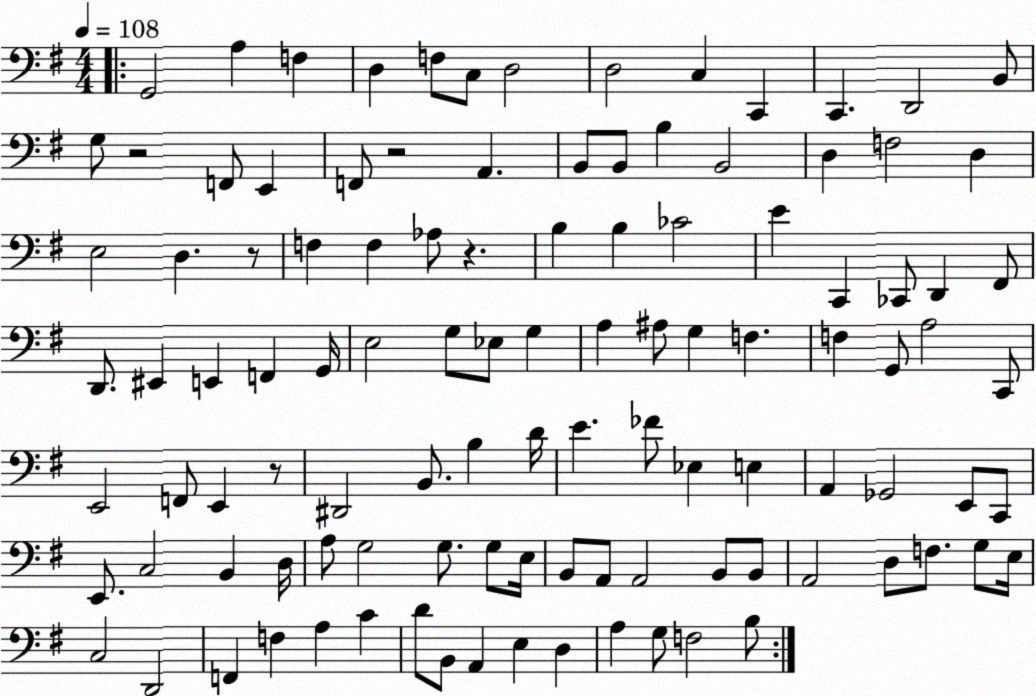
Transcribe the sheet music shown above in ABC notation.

X:1
T:
M:4/4
L:1/8
Q:1/4=108
K:G clef=bass
|: G,,4 A,2 =F,2 | D,2 =F, C, D,4 | D,4 C,2 C,,2 | C,,3 D,,4 B,, |
G, z4 =F,, E,,2 | =F,, z4 A,,3 | B,, B,, B,2 B,,4 | D,2 =F,4 D,2 |
E,4 D,3 z | =F,2 =F,2 _A, z3 | B,2 B,2 _C4 | E2 C,,2 _C,, D,,2 F,, |
D,,3/2 ^E,,2 =E,,2 =F,,2 G,,/2 | E,4 G, _E, G,2 | A,2 ^A, G,2 =F,3 | =F,2 G,, A,4 C,, |
E,,4 =F,, E,,2 z | ^D,,4 B,,3/2 B,2 =D/2 | E3 _F _E,2 =E,2 | A,,2 _G,,4 E,, C,, |
E,,3/2 C,4 B,,2 D,/2 | A, G,4 G,3/2 G, E,/2 | B,, A,, A,,4 B,, B,, | A,,4 D, =F,3/2 G, E,/2 |
C,4 D,,4 | =F,,2 =F,2 A,2 C2 | D B,, A,,2 E,2 D,2 | A,2 G, =F,4 B, :|